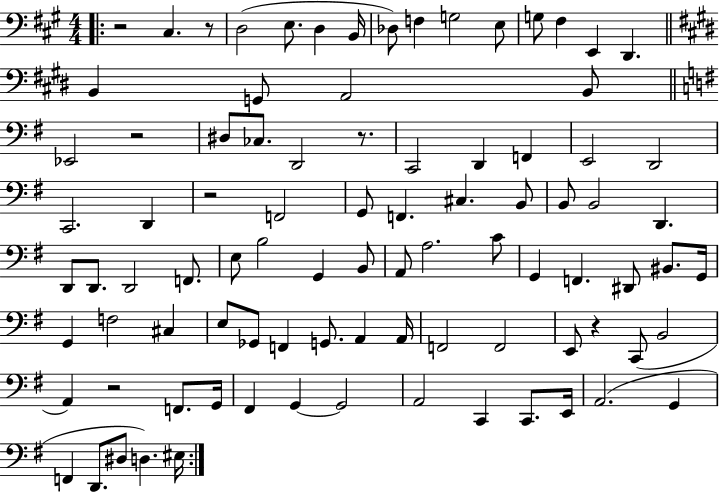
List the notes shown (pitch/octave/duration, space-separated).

R/h C#3/q. R/e D3/h E3/e. D3/q B2/s Db3/e F3/q G3/h E3/e G3/e F#3/q E2/q D2/q. B2/q G2/e A2/h B2/e Eb2/h R/h D#3/e Cb3/e. D2/h R/e. C2/h D2/q F2/q E2/h D2/h C2/h. D2/q R/h F2/h G2/e F2/q. C#3/q. B2/e B2/e B2/h D2/q. D2/e D2/e. D2/h F2/e. E3/e B3/h G2/q B2/e A2/e A3/h. C4/e G2/q F2/q. D#2/e B#2/e. G2/s G2/q F3/h C#3/q E3/e Gb2/e F2/q G2/e. A2/q A2/s F2/h F2/h E2/e R/q C2/e B2/h A2/q R/h F2/e. G2/s F#2/q G2/q G2/h A2/h C2/q C2/e. E2/s A2/h. G2/q F2/q D2/e. D#3/e D3/q. E#3/s